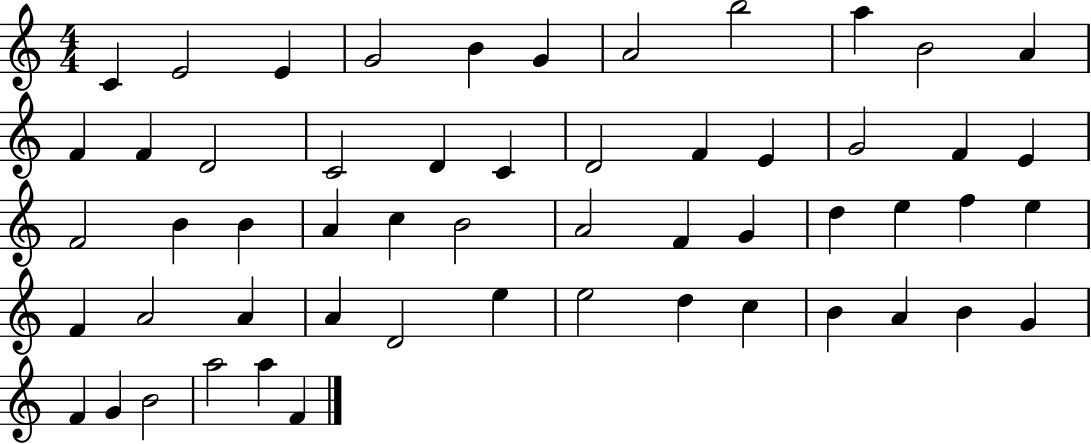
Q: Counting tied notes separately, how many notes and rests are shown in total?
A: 55